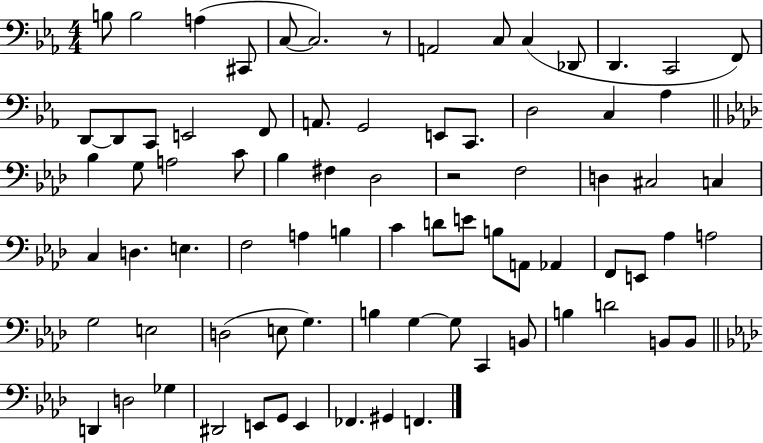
B3/e B3/h A3/q C#2/e C3/e C3/h. R/e A2/h C3/e C3/q Db2/e D2/q. C2/h F2/e D2/e D2/e C2/e E2/h F2/e A2/e. G2/h E2/e C2/e. D3/h C3/q Ab3/q Bb3/q G3/e A3/h C4/e Bb3/q F#3/q Db3/h R/h F3/h D3/q C#3/h C3/q C3/q D3/q. E3/q. F3/h A3/q B3/q C4/q D4/e E4/e B3/e A2/e Ab2/q F2/e E2/e Ab3/q A3/h G3/h E3/h D3/h E3/e G3/q. B3/q G3/q G3/e C2/q B2/e B3/q D4/h B2/e B2/e D2/q D3/h Gb3/q D#2/h E2/e G2/e E2/q Fb2/q. G#2/q F2/q.